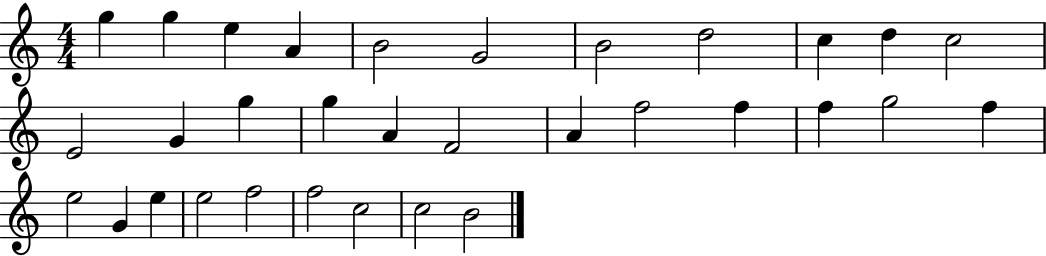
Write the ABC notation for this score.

X:1
T:
M:4/4
L:1/8
K:C
g2 g2 e2 A2 | B4 G4 | B4 d4 | c2 d2 c4 |
E4 G2 g2 | g2 A2 F4 | A2 f4 f2 | f2 g4 f2 |
e4 G2 e2 | e4 f4 | f4 c4 | c4 B4 |]